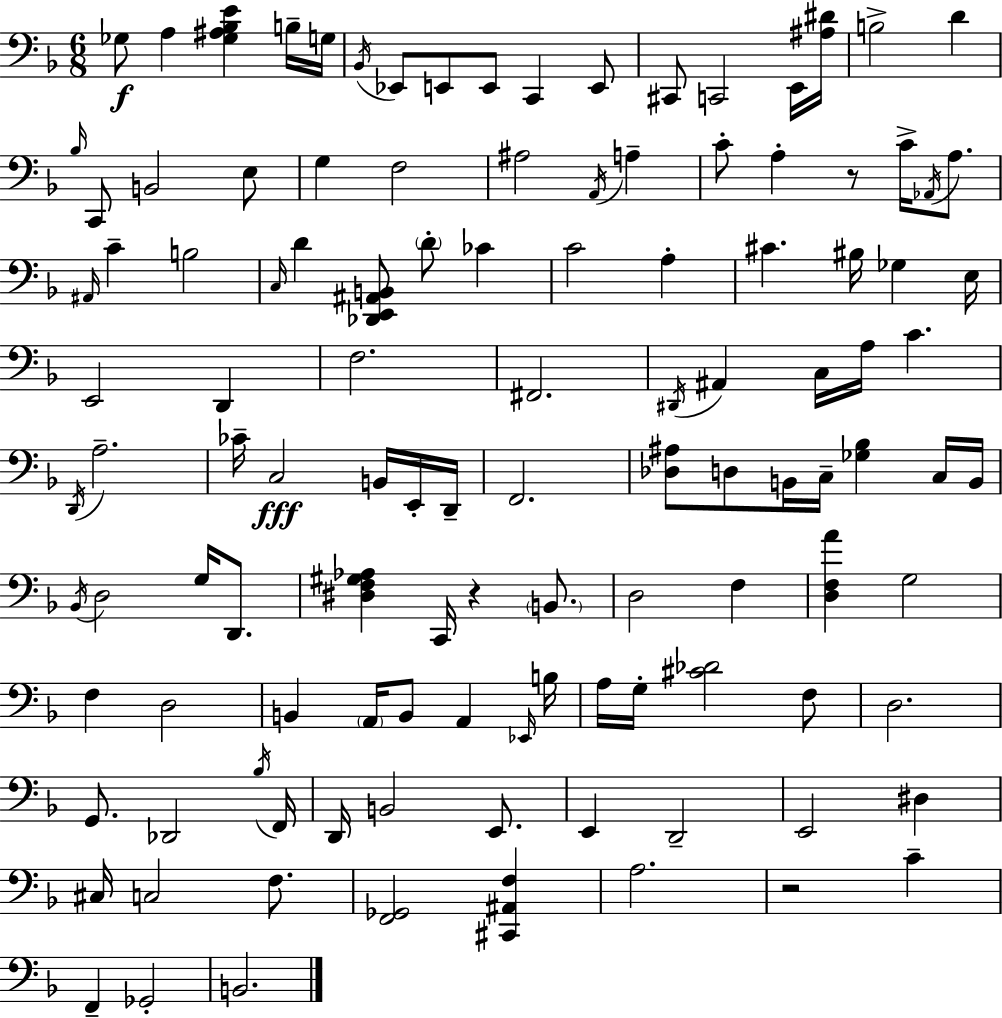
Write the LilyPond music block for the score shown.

{
  \clef bass
  \numericTimeSignature
  \time 6/8
  \key d \minor
  ges8\f a4 <ges ais bes e'>4 b16-- g16 | \acciaccatura { bes,16 } ees,8 e,8 e,8 c,4 e,8 | cis,8 c,2 e,16 <ais dis'>16 | b2-> d'4 | \break \grace { bes16 } c,8 b,2 e8 | g4 f2 | ais2 \acciaccatura { a,16 } a4-- | c'8-. a4-. r8 c'16-> \acciaccatura { aes,16 } a8. | \break \grace { ais,16 } c'4-- b2 | \grace { c16 } d'4 <des, e, ais, b,>8 \parenthesize d'8-. ces'4 | c'2 a4-. | cis'4. bis16 ges4 e16 | \break e,2 d,4 | f2. | fis,2. | \acciaccatura { dis,16 } ais,4 c16 a16 c'4. | \break \acciaccatura { d,16 } a2.-- | ces'16-- c2\fff b,16 e,16-. d,16-- | f,2. | <des ais>8 d8 b,16 c16-- <ges bes>4 c16 b,16 | \break \acciaccatura { bes,16 } d2 g16 d,8. | <dis f gis aes>4 c,16 r4 \parenthesize b,8. | d2 f4 | <d f a'>4 g2 | \break f4 d2 | b,4 \parenthesize a,16 b,8 a,4 \grace { ees,16 } b16 | a16 g16-. <cis' des'>2 f8 | d2. | \break g,8. des,2 \acciaccatura { bes16 } f,16 | d,16 b,2 e,8. | e,4 d,2-- | e,2 dis4 | \break cis16 c2 f8. | <f, ges,>2 <cis, ais, f>4 | a2. | r2 c'4-- | \break f,4-- ges,2-. | b,2. | \bar "|."
}